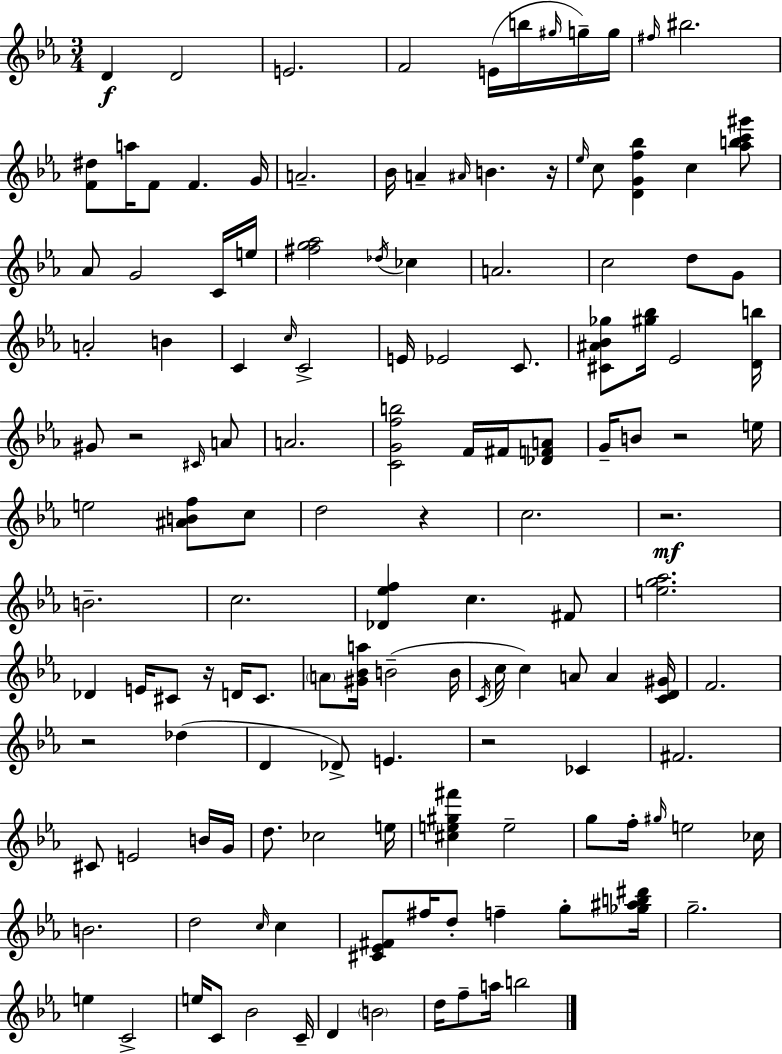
D4/q D4/h E4/h. F4/h E4/s B5/s {G#5/s} G5/s G5/s {F#5/s} B#5/h. [F4,D#5]/e A5/s F4/e F4/q. G4/s A4/h. Bb4/s A4/q {A#4/s} B4/q. R/s {Eb5/s} C5/e [D4,G4,F5,Bb5]/q C5/q [Ab5,B5,C6,G#6]/e Ab4/e G4/h C4/s E5/s [F#5,G5,Ab5]/h {Db5/s} Cb5/q A4/h. C5/h D5/e G4/e A4/h B4/q C4/q {C5/s} C4/h E4/s Eb4/h C4/e. [C#4,A#4,Bb4,Gb5]/e [G#5,Bb5]/s Eb4/h [D4,B5]/s G#4/e R/h {C#4/s} A4/e A4/h. [C4,G4,F5,B5]/h F4/s F#4/s [Db4,F4,A4]/e G4/s B4/e R/h E5/s E5/h [A#4,B4,F5]/e C5/e D5/h R/q C5/h. R/h. B4/h. C5/h. [Db4,Eb5,F5]/q C5/q. F#4/e [E5,G5,Ab5]/h. Db4/q E4/s C#4/e R/s D4/s C#4/e. A4/e [G#4,Bb4,A5]/s B4/h B4/s {C4/s} C5/s C5/q A4/e A4/q [C4,D4,G#4]/s F4/h. R/h Db5/q D4/q Db4/e E4/q. R/h Cb4/q F#4/h. C#4/e E4/h B4/s G4/s D5/e. Cb5/h E5/s [C#5,E5,G#5,F#6]/q E5/h G5/e F5/s {G#5/s} E5/h Cb5/s B4/h. D5/h {C5/s} C5/q [C#4,Eb4,F#4]/e F#5/s D5/e F5/q G5/e [Gb5,A#5,B5,D#6]/s G5/h. E5/q C4/h E5/s C4/e Bb4/h C4/s D4/q B4/h D5/s F5/e A5/s B5/h